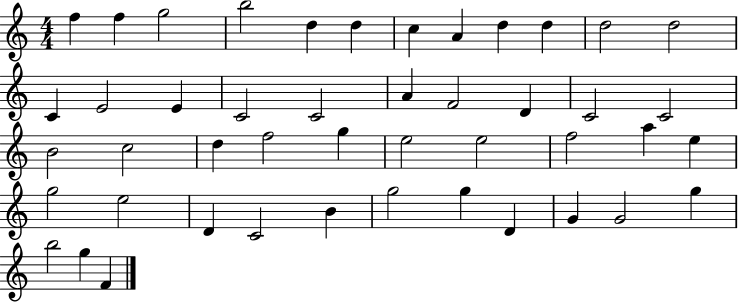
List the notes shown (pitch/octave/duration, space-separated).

F5/q F5/q G5/h B5/h D5/q D5/q C5/q A4/q D5/q D5/q D5/h D5/h C4/q E4/h E4/q C4/h C4/h A4/q F4/h D4/q C4/h C4/h B4/h C5/h D5/q F5/h G5/q E5/h E5/h F5/h A5/q E5/q G5/h E5/h D4/q C4/h B4/q G5/h G5/q D4/q G4/q G4/h G5/q B5/h G5/q F4/q